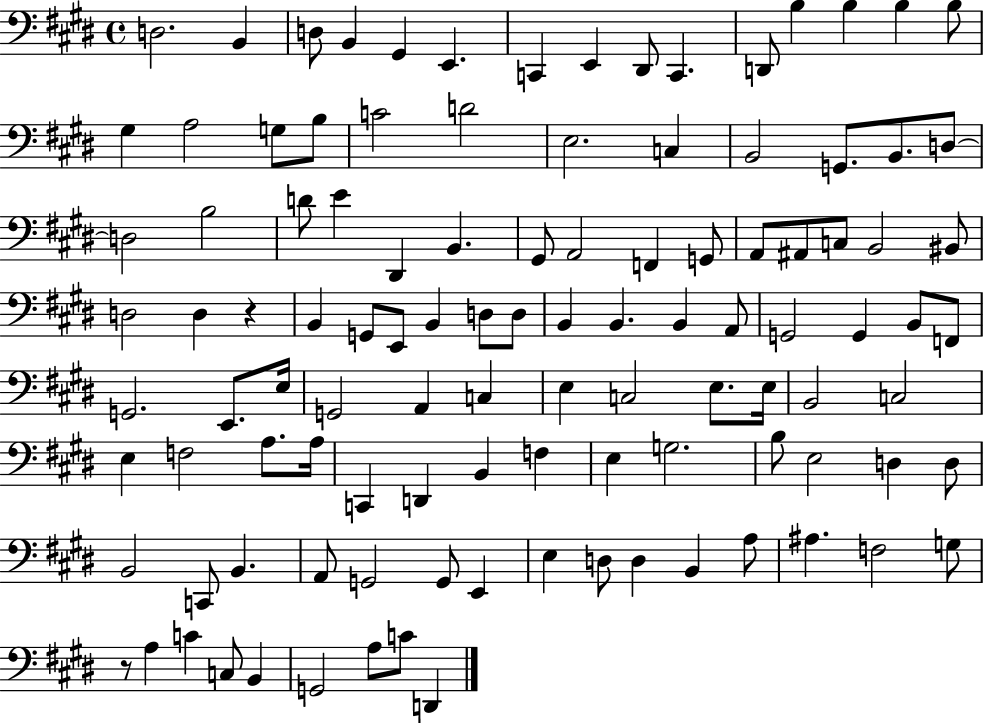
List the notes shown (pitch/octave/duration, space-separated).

D3/h. B2/q D3/e B2/q G#2/q E2/q. C2/q E2/q D#2/e C2/q. D2/e B3/q B3/q B3/q B3/e G#3/q A3/h G3/e B3/e C4/h D4/h E3/h. C3/q B2/h G2/e. B2/e. D3/e D3/h B3/h D4/e E4/q D#2/q B2/q. G#2/e A2/h F2/q G2/e A2/e A#2/e C3/e B2/h B#2/e D3/h D3/q R/q B2/q G2/e E2/e B2/q D3/e D3/e B2/q B2/q. B2/q A2/e G2/h G2/q B2/e F2/e G2/h. E2/e. E3/s G2/h A2/q C3/q E3/q C3/h E3/e. E3/s B2/h C3/h E3/q F3/h A3/e. A3/s C2/q D2/q B2/q F3/q E3/q G3/h. B3/e E3/h D3/q D3/e B2/h C2/e B2/q. A2/e G2/h G2/e E2/q E3/q D3/e D3/q B2/q A3/e A#3/q. F3/h G3/e R/e A3/q C4/q C3/e B2/q G2/h A3/e C4/e D2/q